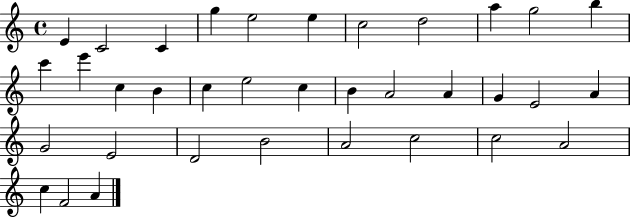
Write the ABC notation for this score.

X:1
T:
M:C
L:1/8
K:C
E2 C4 C2 | g2 e4 e2 | c4 d4 | a2 g4 b2 |
c'2 e'2 c2 B2 | c2 e4 c2 | B2 A4 A2 | G2 E4 A2 |
G4 E4 | D4 B4 | A4 c4 | c4 A4 |
c2 F4 A2 |]